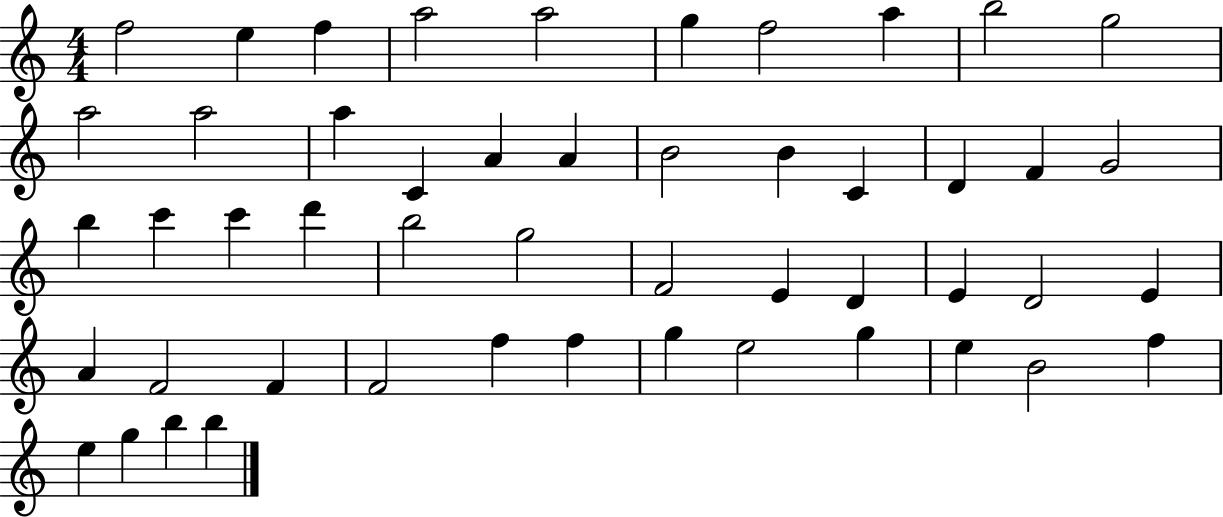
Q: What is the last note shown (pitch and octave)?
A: B5